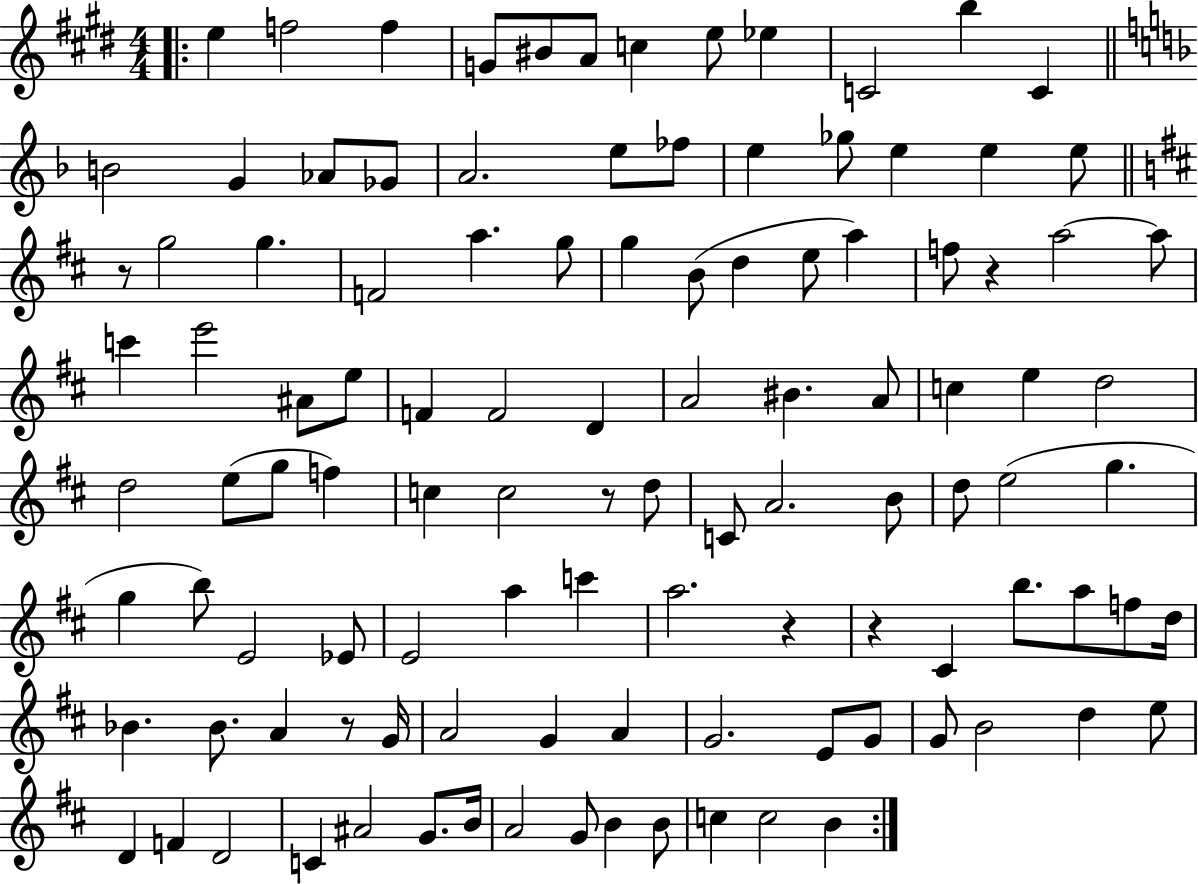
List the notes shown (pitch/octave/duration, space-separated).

E5/q F5/h F5/q G4/e B#4/e A4/e C5/q E5/e Eb5/q C4/h B5/q C4/q B4/h G4/q Ab4/e Gb4/e A4/h. E5/e Fb5/e E5/q Gb5/e E5/q E5/q E5/e R/e G5/h G5/q. F4/h A5/q. G5/e G5/q B4/e D5/q E5/e A5/q F5/e R/q A5/h A5/e C6/q E6/h A#4/e E5/e F4/q F4/h D4/q A4/h B#4/q. A4/e C5/q E5/q D5/h D5/h E5/e G5/e F5/q C5/q C5/h R/e D5/e C4/e A4/h. B4/e D5/e E5/h G5/q. G5/q B5/e E4/h Eb4/e E4/h A5/q C6/q A5/h. R/q R/q C#4/q B5/e. A5/e F5/e D5/s Bb4/q. Bb4/e. A4/q R/e G4/s A4/h G4/q A4/q G4/h. E4/e G4/e G4/e B4/h D5/q E5/e D4/q F4/q D4/h C4/q A#4/h G4/e. B4/s A4/h G4/e B4/q B4/e C5/q C5/h B4/q